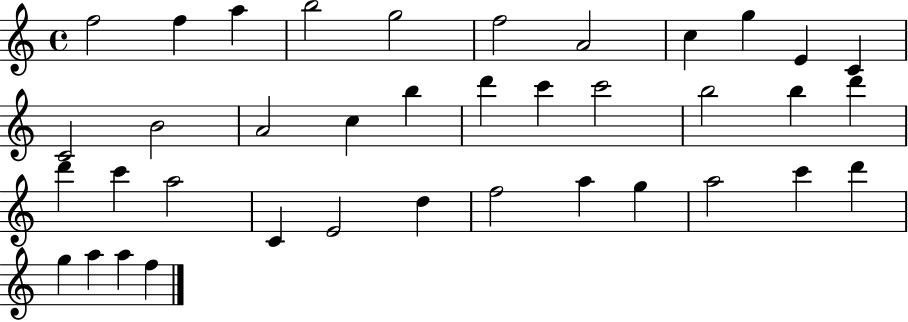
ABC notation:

X:1
T:
M:C
L:1/8
K:C
f4 f2 a2 | b4 g4 | f4 A4 | c2 g2 E2 C2 |
C4 B4 | A4 c2 b2 | d'2 c'2 c'4 | b4 b2 d'2 |
d'2 c'2 a4 | C2 E4 d2 | f4 a2 g2 | a4 c'2 d'2 |
g2 a2 a2 f2 |]